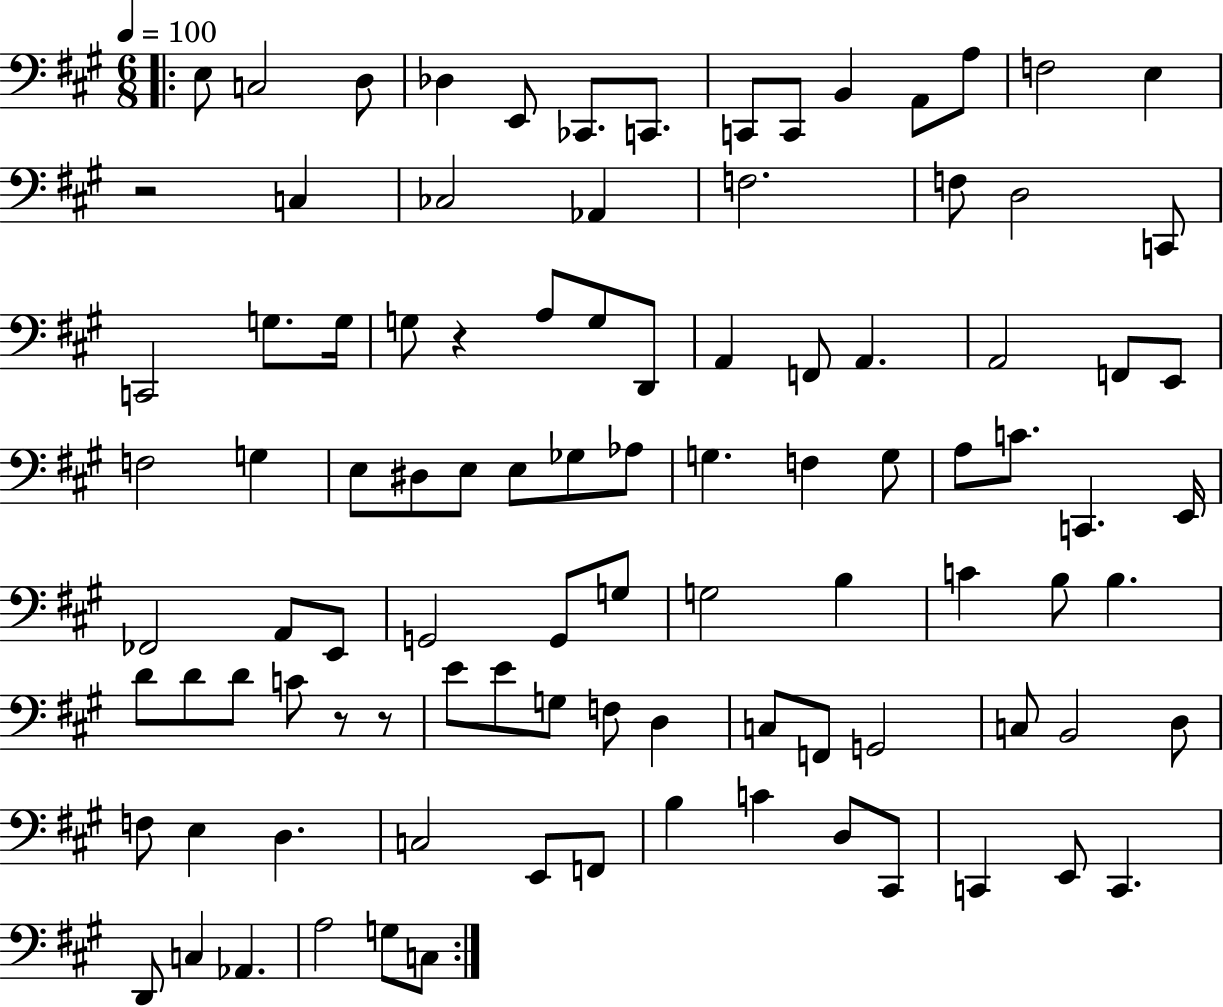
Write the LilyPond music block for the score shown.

{
  \clef bass
  \numericTimeSignature
  \time 6/8
  \key a \major
  \tempo 4 = 100
  \repeat volta 2 { \bar ".|:" e8 c2 d8 | des4 e,8 ces,8. c,8. | c,8 c,8 b,4 a,8 a8 | f2 e4 | \break r2 c4 | ces2 aes,4 | f2. | f8 d2 c,8 | \break c,2 g8. g16 | g8 r4 a8 g8 d,8 | a,4 f,8 a,4. | a,2 f,8 e,8 | \break f2 g4 | e8 dis8 e8 e8 ges8 aes8 | g4. f4 g8 | a8 c'8. c,4. e,16 | \break fes,2 a,8 e,8 | g,2 g,8 g8 | g2 b4 | c'4 b8 b4. | \break d'8 d'8 d'8 c'8 r8 r8 | e'8 e'8 g8 f8 d4 | c8 f,8 g,2 | c8 b,2 d8 | \break f8 e4 d4. | c2 e,8 f,8 | b4 c'4 d8 cis,8 | c,4 e,8 c,4. | \break d,8 c4 aes,4. | a2 g8 c8 | }
}